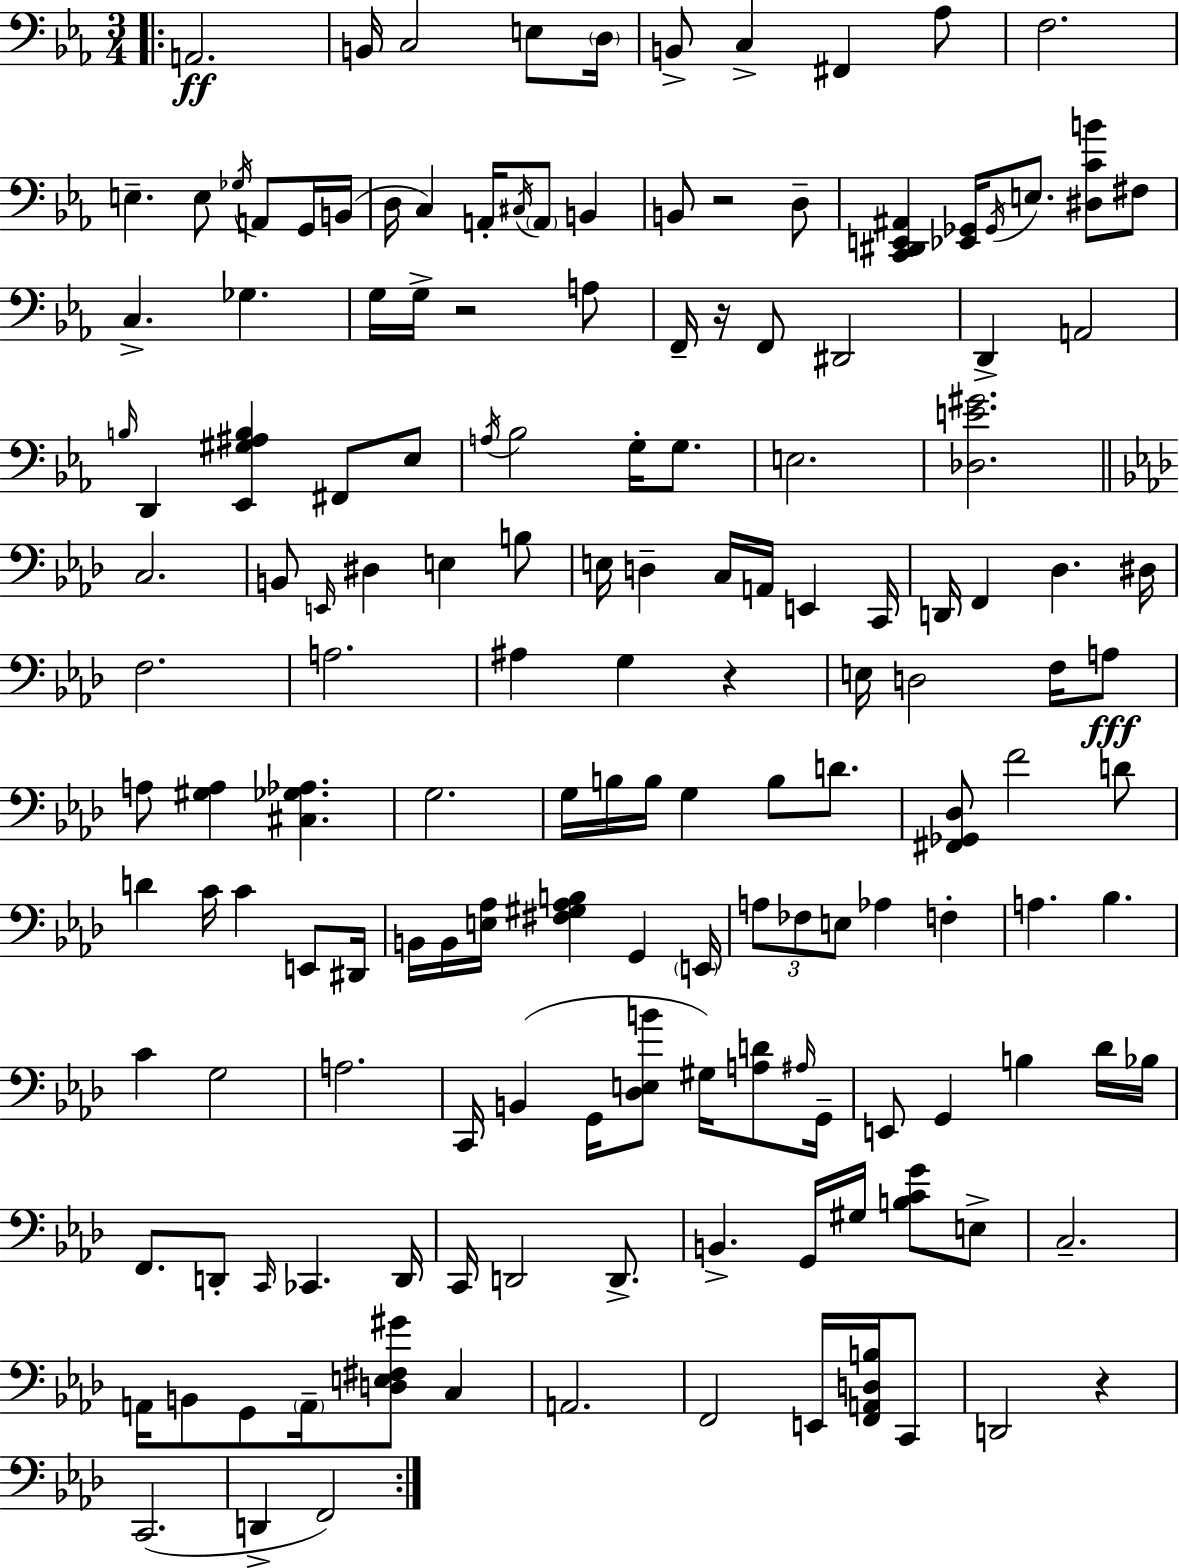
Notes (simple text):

A2/h. B2/s C3/h E3/e D3/s B2/e C3/q F#2/q Ab3/e F3/h. E3/q. E3/e {Gb3/s} A2/e G2/s B2/s D3/s C3/q A2/s {C#3/s} A2/e B2/q B2/e R/h D3/e [C2,D#2,E2,A#2]/q [Eb2,Gb2]/s {Gb2/s} E3/e. [D#3,C4,B4]/e F#3/e C3/q. Gb3/q. G3/s G3/s R/h A3/e F2/s R/s F2/e D#2/h D2/q A2/h {B3/s} D2/q [Eb2,G#3,A#3,B3]/q F#2/e Eb3/e {A3/s} Bb3/h G3/s G3/e. E3/h. [Db3,E4,G#4]/h. C3/h. B2/e {E2/s} D#3/q E3/q B3/e E3/s D3/q C3/s A2/s E2/q C2/s D2/s F2/q Db3/q. D#3/s F3/h. A3/h. A#3/q G3/q R/q E3/s D3/h F3/s A3/e A3/e [G#3,A3]/q [C#3,Gb3,Ab3]/q. G3/h. G3/s B3/s B3/s G3/q B3/e D4/e. [F#2,Gb2,Db3]/e F4/h D4/e D4/q C4/s C4/q E2/e D#2/s B2/s B2/s [E3,Ab3]/s [F#3,G#3,Ab3,B3]/q G2/q E2/s 3(A3/e Fb3/e E3/e) Ab3/q F3/q A3/q. Bb3/q. C4/q G3/h A3/h. C2/s B2/q G2/s [Db3,E3,B4]/e G#3/s [A3,D4]/e {A#3/s} G2/s E2/e G2/q B3/q Db4/s Bb3/s F2/e. D2/e {C2/s} Cb2/q. D2/s C2/s D2/h D2/e. B2/q. G2/s G#3/s [B3,C4,G4]/e E3/e C3/h. A2/s B2/e G2/e A2/s [D3,E3,F#3,G#4]/e C3/q A2/h. F2/h E2/s [F2,A2,D3,B3]/s C2/e D2/h R/q C2/h. D2/q F2/h